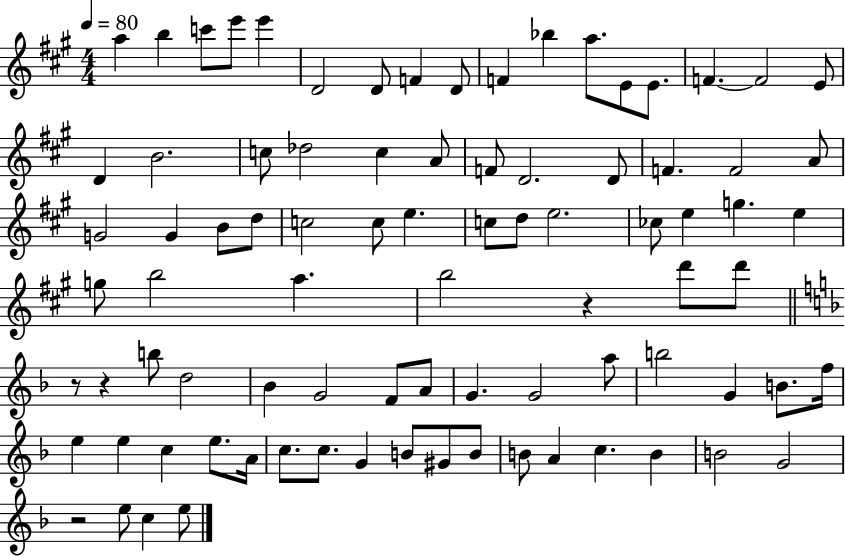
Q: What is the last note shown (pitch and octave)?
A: E5